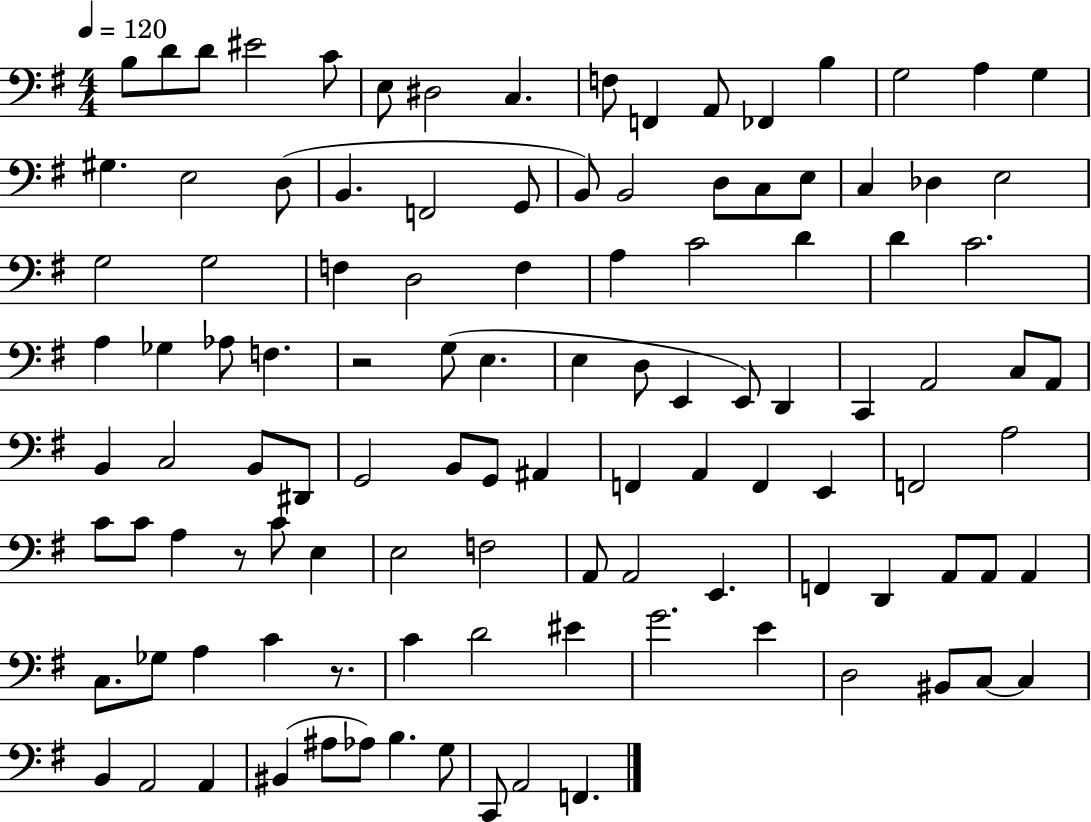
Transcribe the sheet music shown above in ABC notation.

X:1
T:
M:4/4
L:1/8
Q:1/4=120
K:G clef=bass
B, D D ^E4 C | E, ^D,4 C,3 | =F, =F,,2 A,, _F,,2 B,2 | G,4 A,2 G,2 |
^G,3 E,4 (D, | B,,3 =F,,4 G,, | B,,) B,,4 D, C, E, | C,2 _D,2 E,4 |
G,4 G,4 | =F,2 D,4 =F,2 | A,2 C4 D2 | D2 C6 |
A,2 _G,2 _A, =F,3 | z4 (G, E,3 | E,2 D, E,,2 E,,) D,,2 | C,,2 A,,4 C, A,, |
B,,2 C,4 B,, ^D,, | G,,4 B,, G,, ^A,,2 | =F,,2 A,,2 =F,,2 E,,2 | =F,,4 A,4 |
C C A,2 z C E,2 | E,4 =F,4 | A,, A,,4 E,,3 | =F,,2 D,,2 A,, A,, A,,2 |
C,3/2 _G, A,2 C2 z3/2 | C2 D4 ^E2 | G6 E2 | D,4 ^B,, C,- C,2 |
B,,2 A,,4 A,,2 | (^B,,2 ^A, _A,) =B,3 G, | C,, A,,4 =F,,3 |]